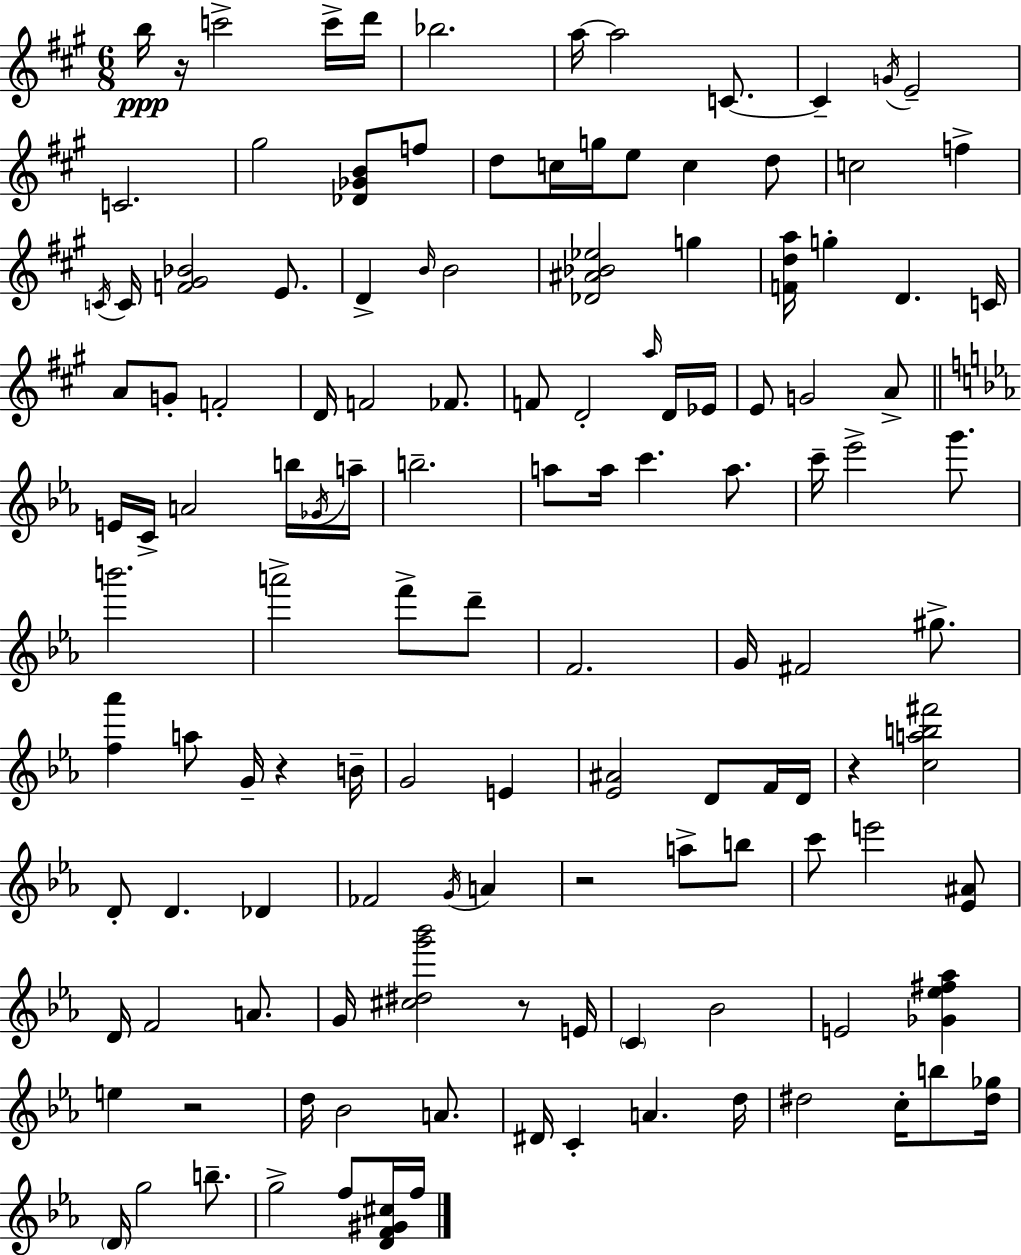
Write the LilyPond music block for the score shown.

{
  \clef treble
  \numericTimeSignature
  \time 6/8
  \key a \major
  b''16\ppp r16 c'''2-> c'''16-> d'''16 | bes''2. | a''16~ a''2 c'8.~ | c'4-- \acciaccatura { g'16 } e'2-- | \break c'2. | gis''2 <des' ges' b'>8 f''8 | d''8 c''16 g''16 e''8 c''4 d''8 | c''2 f''4-> | \break \acciaccatura { c'16 } c'16 <f' gis' bes'>2 e'8. | d'4-> \grace { b'16 } b'2 | <des' ais' bes' ees''>2 g''4 | <f' d'' a''>16 g''4-. d'4. c'16 | \break a'8 g'8-. f'2-. | d'16 f'2 fes'8. | f'8 d'2-. \grace { a''16 } d'16 ees'16 | e'8 g'2 a'8-> | \break \bar "||" \break \key c \minor e'16 c'16-> a'2 b''16 \acciaccatura { ges'16 } a''16-- | b''2.-- | a''8 a''16 c'''4. a''8. | c'''16-- ees'''2-> g'''8. | \break b'''2. | a'''2-> f'''8-> d'''8-- | f'2. | g'16 fis'2 gis''8.-> | \break <f'' aes'''>4 a''8 g'16-- r4 b'16-- | g'2 e'4 | <ees' ais'>2 d'8 f'16 d'16 | r4 <c'' a'' b'' fis'''>2 | \break d'8-. d'4. des'4 | fes'2 \acciaccatura { g'16 } a'4 | r2 a''8-> b''8 | c'''8 e'''2 <ees' ais'>8 | \break d'16 f'2 a'8. | g'16 <cis'' dis'' g''' bes'''>2 r8 e'16 | \parenthesize c'4 bes'2 | e'2 <ges' ees'' fis'' aes''>4 | \break e''4 r2 | d''16 bes'2 a'8. | dis'16 c'4-. a'4. d''16 | dis''2 c''16-. b''8 <dis'' ges''>16 | \break \parenthesize d'16 g''2 b''8.-- | g''2-> f''8 <d' f' gis' cis''>16 f''16 | \bar "|."
}